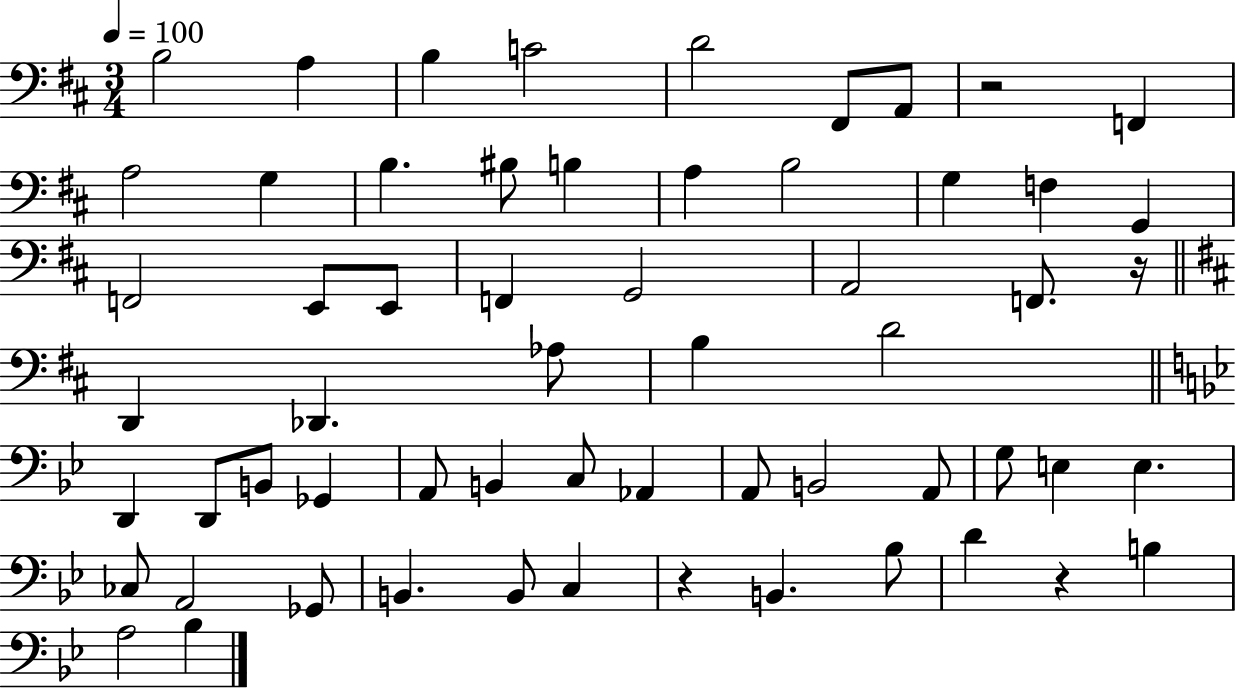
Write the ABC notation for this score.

X:1
T:
M:3/4
L:1/8
Q:1/4=100
K:D clef=bass
B,4 A,2 | B,2 =C4 | D4 F,, A,, | z4 =F,,2 |
A,4 G,2 | B,3 ^B, =B,2 | A,2 B,4 | G,2 =F,2 G,,2 |
=F,,4 E,, E,, | =F,,2 G,,4 | A,,4 =F,,3/2 z/2 ||
K:Bm clef=bass
D,,2 _D,,3 _A, | B,2 D4 ||
K:Bb clef=bass
D,,2 D,, =B,, _G,,2 | A,, =B,,2 C, _A,,2 | A,, =B,,4 A,, | G, =E,2 =E,3 |
_C, A,,4 _G,, | =B,,3 =B,, C,2 | z2 =B,,3 _B, | D2 z2 =B,2 |
A,4 B,2 |]